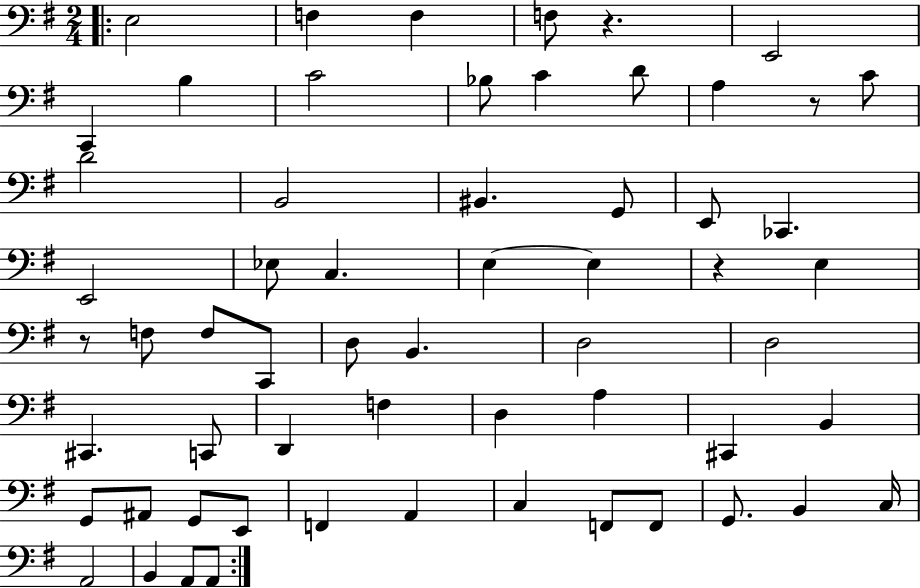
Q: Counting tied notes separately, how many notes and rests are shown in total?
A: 60